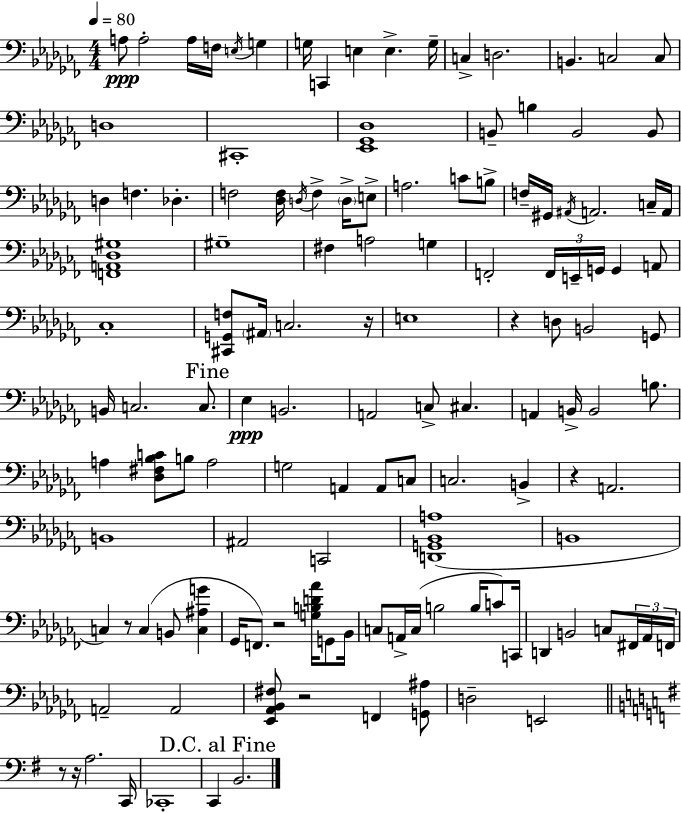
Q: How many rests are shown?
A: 8